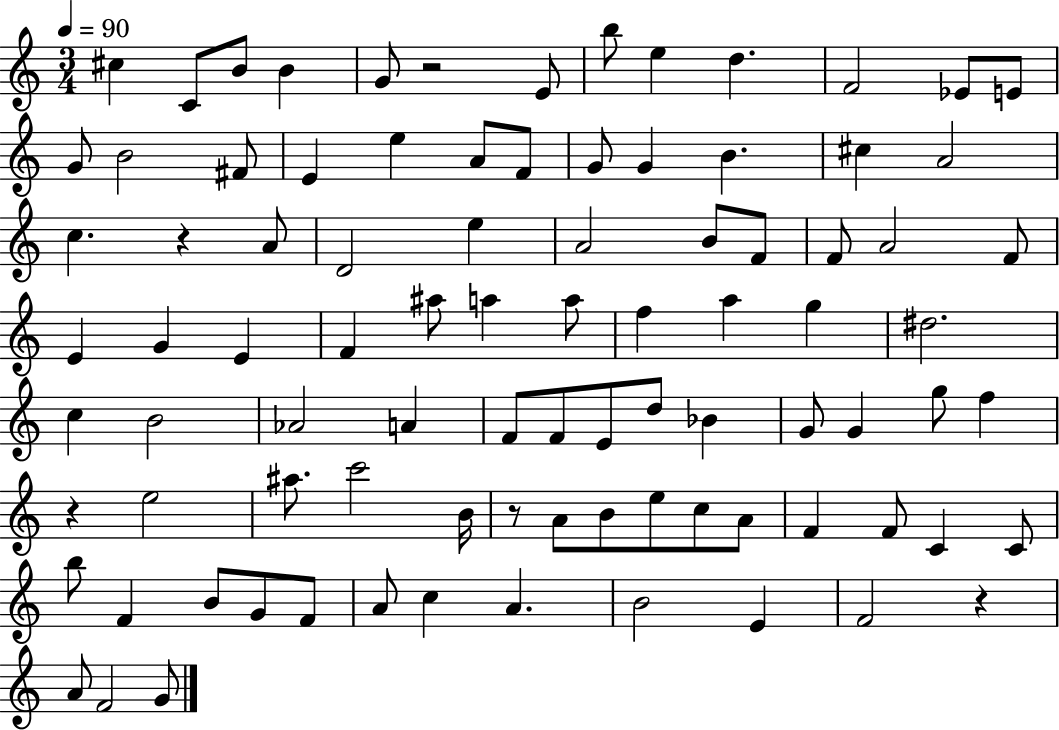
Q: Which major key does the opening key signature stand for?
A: C major